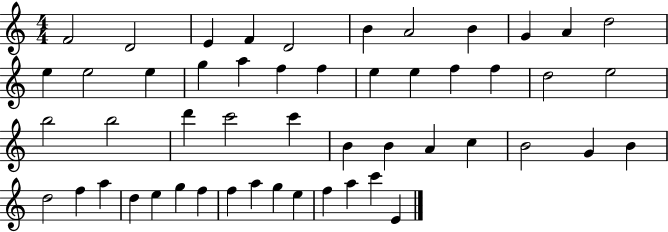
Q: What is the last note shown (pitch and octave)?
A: E4